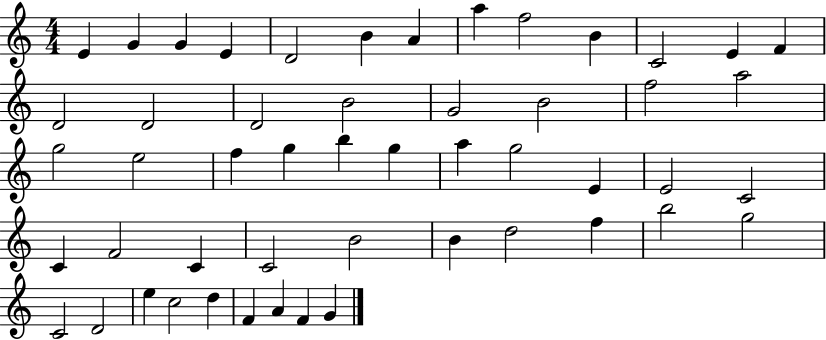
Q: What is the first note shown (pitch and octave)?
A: E4